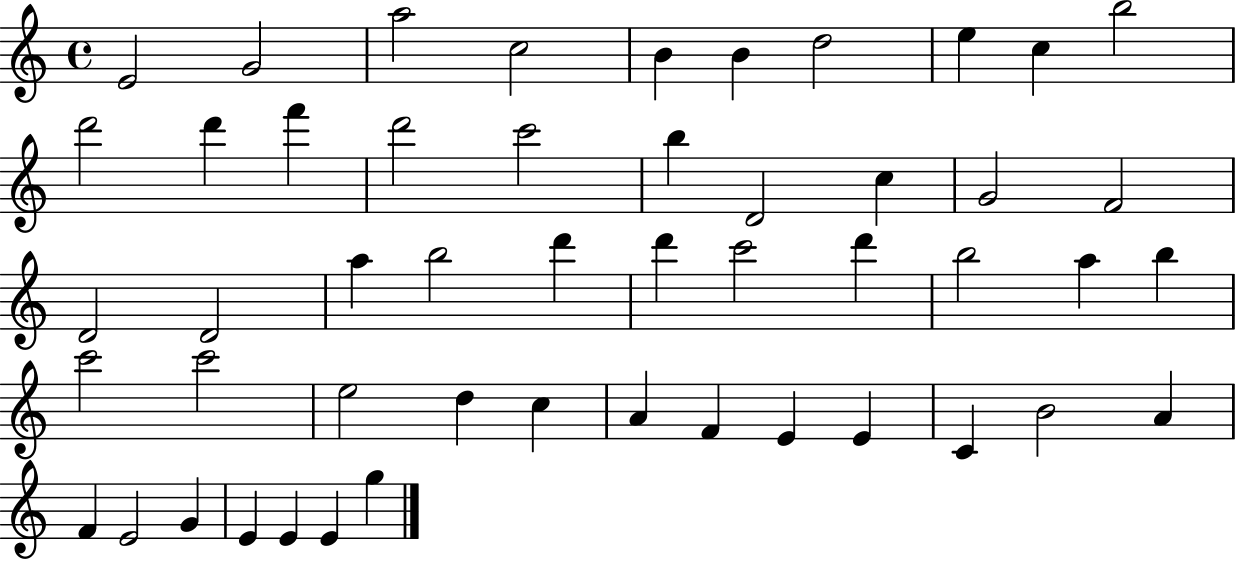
E4/h G4/h A5/h C5/h B4/q B4/q D5/h E5/q C5/q B5/h D6/h D6/q F6/q D6/h C6/h B5/q D4/h C5/q G4/h F4/h D4/h D4/h A5/q B5/h D6/q D6/q C6/h D6/q B5/h A5/q B5/q C6/h C6/h E5/h D5/q C5/q A4/q F4/q E4/q E4/q C4/q B4/h A4/q F4/q E4/h G4/q E4/q E4/q E4/q G5/q